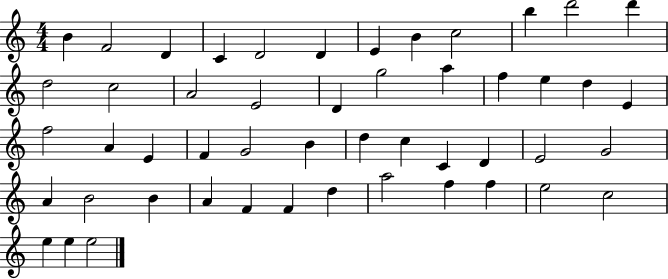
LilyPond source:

{
  \clef treble
  \numericTimeSignature
  \time 4/4
  \key c \major
  b'4 f'2 d'4 | c'4 d'2 d'4 | e'4 b'4 c''2 | b''4 d'''2 d'''4 | \break d''2 c''2 | a'2 e'2 | d'4 g''2 a''4 | f''4 e''4 d''4 e'4 | \break f''2 a'4 e'4 | f'4 g'2 b'4 | d''4 c''4 c'4 d'4 | e'2 g'2 | \break a'4 b'2 b'4 | a'4 f'4 f'4 d''4 | a''2 f''4 f''4 | e''2 c''2 | \break e''4 e''4 e''2 | \bar "|."
}